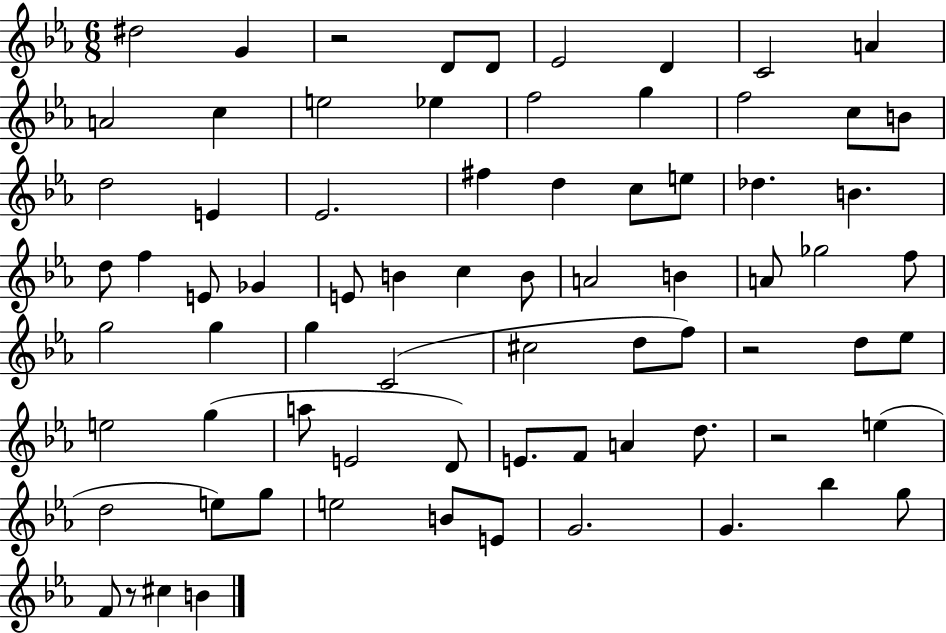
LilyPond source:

{
  \clef treble
  \numericTimeSignature
  \time 6/8
  \key ees \major
  dis''2 g'4 | r2 d'8 d'8 | ees'2 d'4 | c'2 a'4 | \break a'2 c''4 | e''2 ees''4 | f''2 g''4 | f''2 c''8 b'8 | \break d''2 e'4 | ees'2. | fis''4 d''4 c''8 e''8 | des''4. b'4. | \break d''8 f''4 e'8 ges'4 | e'8 b'4 c''4 b'8 | a'2 b'4 | a'8 ges''2 f''8 | \break g''2 g''4 | g''4 c'2( | cis''2 d''8 f''8) | r2 d''8 ees''8 | \break e''2 g''4( | a''8 e'2 d'8) | e'8. f'8 a'4 d''8. | r2 e''4( | \break d''2 e''8) g''8 | e''2 b'8 e'8 | g'2. | g'4. bes''4 g''8 | \break f'8 r8 cis''4 b'4 | \bar "|."
}